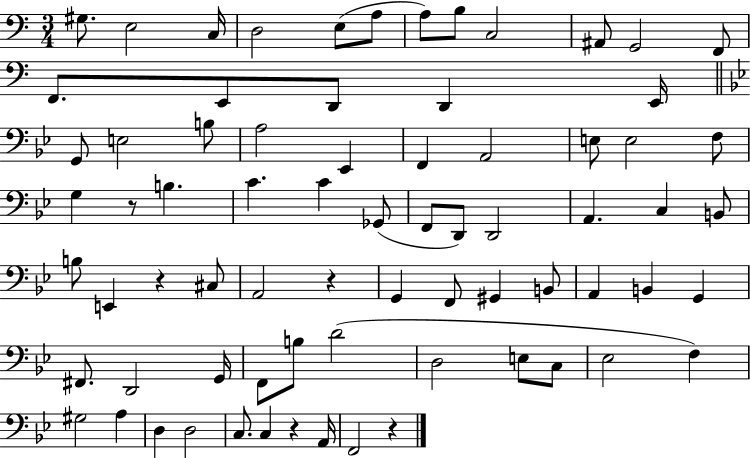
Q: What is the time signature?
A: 3/4